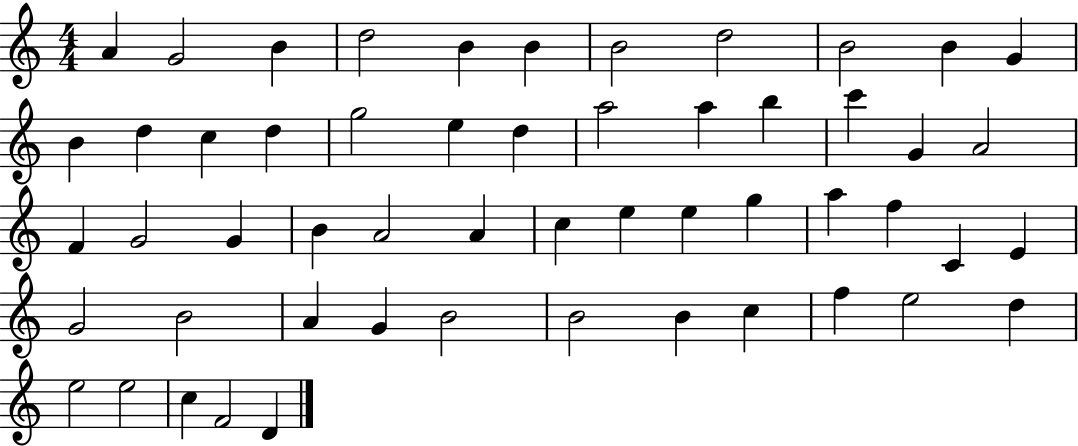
A4/q G4/h B4/q D5/h B4/q B4/q B4/h D5/h B4/h B4/q G4/q B4/q D5/q C5/q D5/q G5/h E5/q D5/q A5/h A5/q B5/q C6/q G4/q A4/h F4/q G4/h G4/q B4/q A4/h A4/q C5/q E5/q E5/q G5/q A5/q F5/q C4/q E4/q G4/h B4/h A4/q G4/q B4/h B4/h B4/q C5/q F5/q E5/h D5/q E5/h E5/h C5/q F4/h D4/q